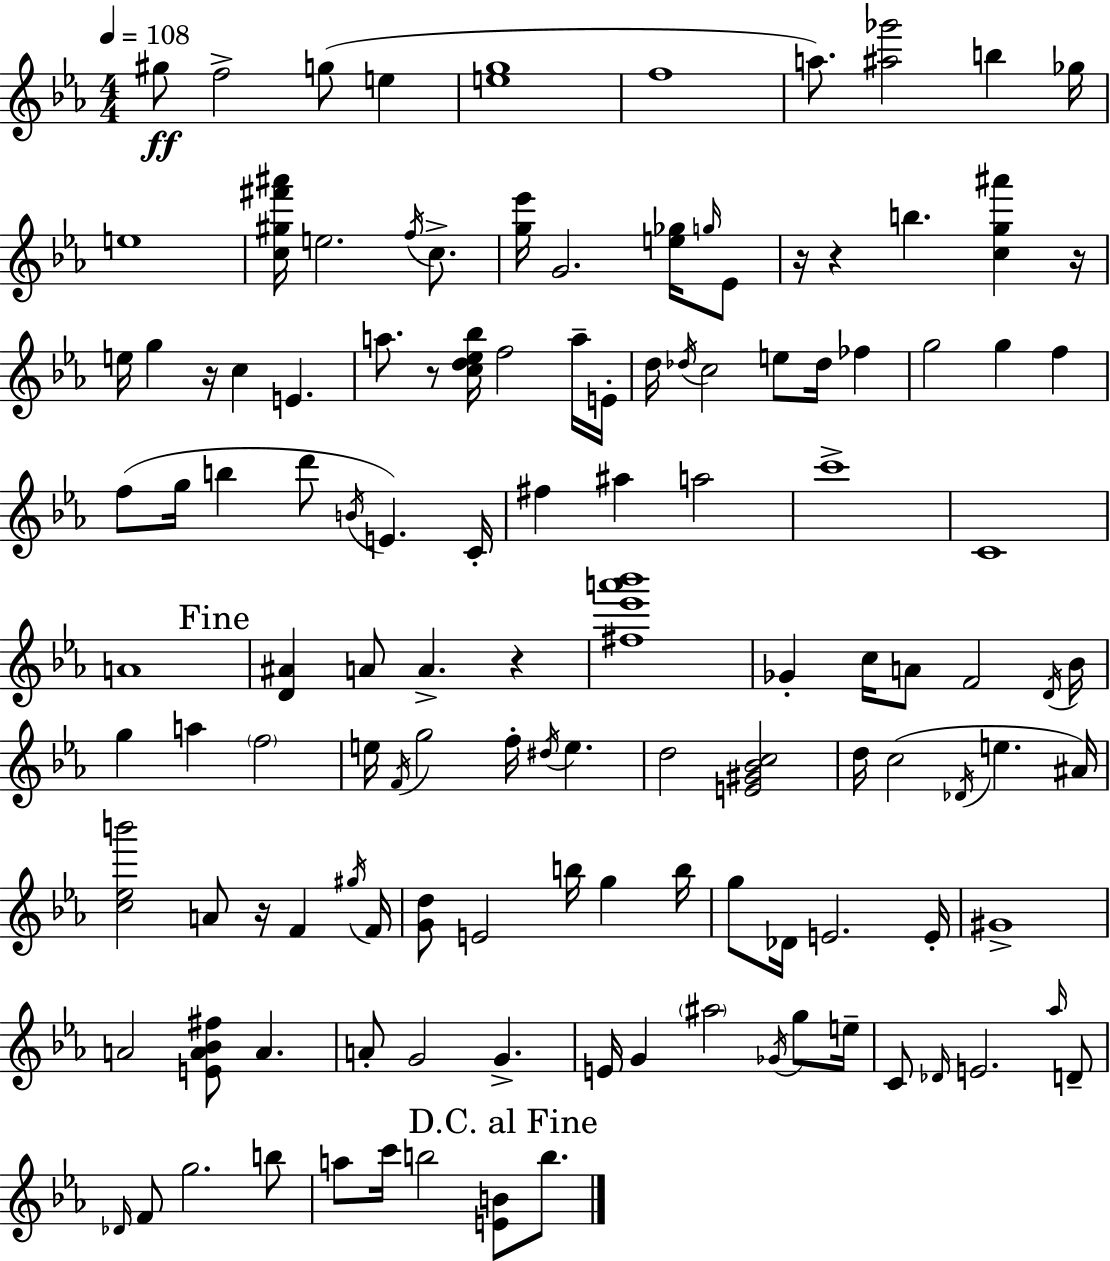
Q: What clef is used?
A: treble